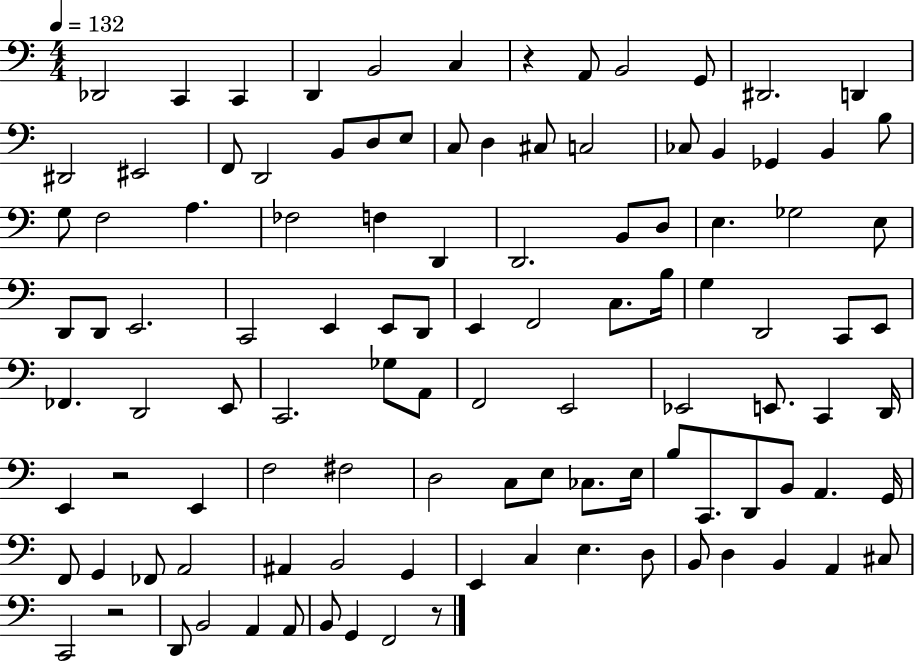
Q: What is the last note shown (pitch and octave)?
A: F2